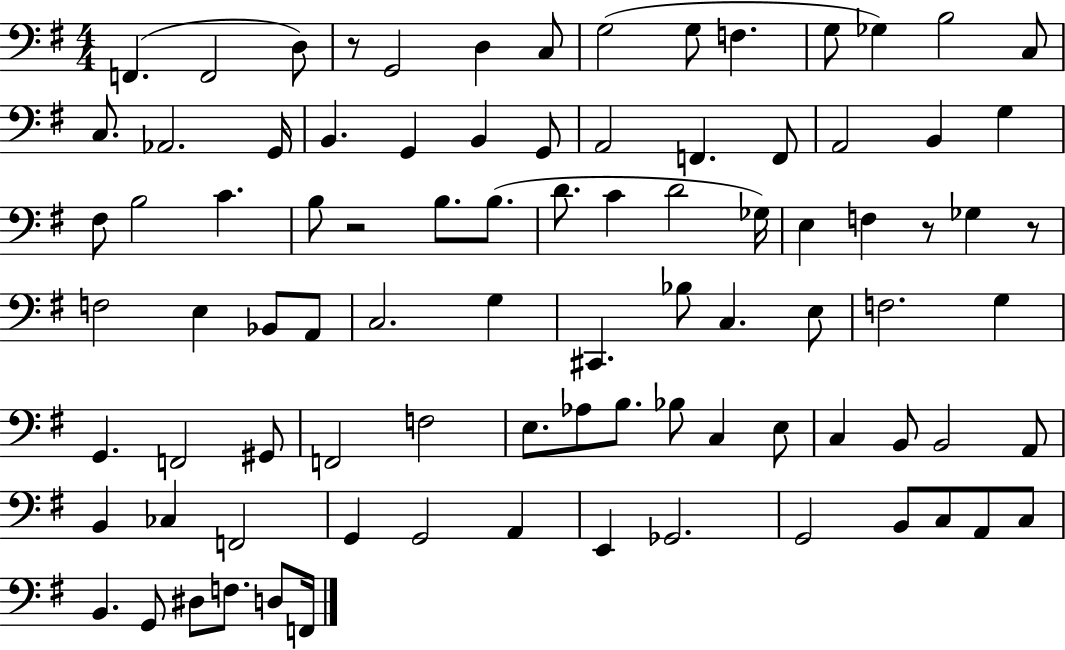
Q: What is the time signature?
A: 4/4